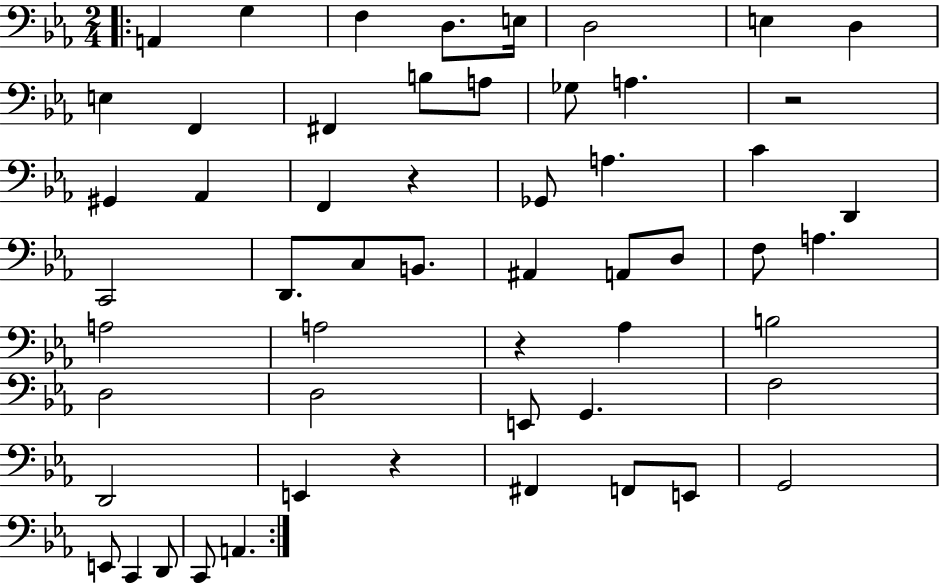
{
  \clef bass
  \numericTimeSignature
  \time 2/4
  \key ees \major
  \repeat volta 2 { \bar ".|:" a,4 g4 | f4 d8. e16 | d2 | e4 d4 | \break e4 f,4 | fis,4 b8 a8 | ges8 a4. | r2 | \break gis,4 aes,4 | f,4 r4 | ges,8 a4. | c'4 d,4 | \break c,2 | d,8. c8 b,8. | ais,4 a,8 d8 | f8 a4. | \break a2 | a2 | r4 aes4 | b2 | \break d2 | d2 | e,8 g,4. | f2 | \break d,2 | e,4 r4 | fis,4 f,8 e,8 | g,2 | \break e,8 c,4 d,8 | c,8 a,4. | }
}